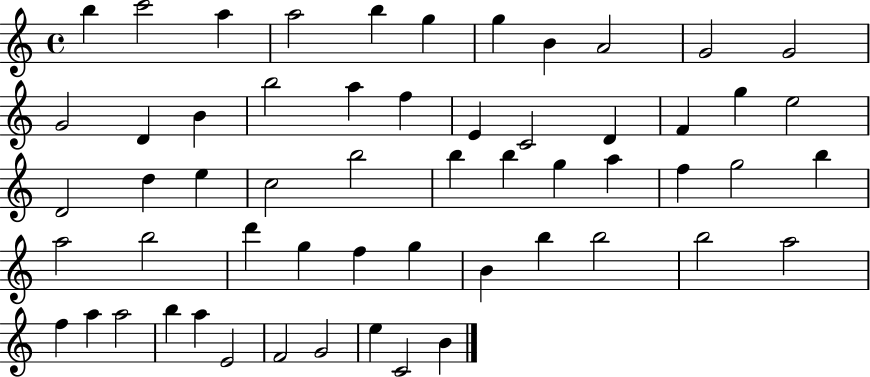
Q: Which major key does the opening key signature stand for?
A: C major